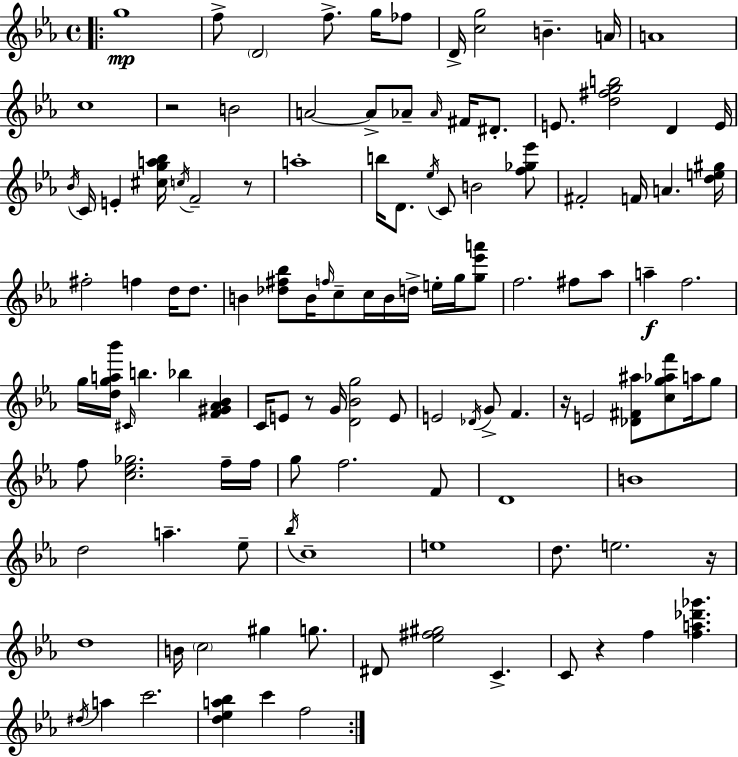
{
  \clef treble
  \time 4/4
  \defaultTimeSignature
  \key c \minor
  \repeat volta 2 { \bar ".|:" g''1\mp | f''8-> \parenthesize d'2 f''8.-> g''16 fes''8 | d'16-> <c'' g''>2 b'4.-- a'16 | a'1 | \break c''1 | r2 b'2 | a'2~ a'8-> aes'8-- \grace { aes'16 } fis'16 dis'8.-. | e'8. <d'' fis'' g'' b''>2 d'4 e'16 | \break \acciaccatura { bes'16 } c'16 e'4-. <cis'' g'' a'' bes''>16 \acciaccatura { c''16 } f'2-- r8 | a''1-. | b''16 d'8. \acciaccatura { ees''16 } c'8 b'2 <f'' ges'' ees'''>8 | fis'2-. f'16 a'4. <d'' e'' gis''>16 | \break fis''2-. f''4 d''16 d''8. | b'4 <des'' fis'' bes''>8 b'16 \grace { f''16 } c''8-- c''16 b'16 d''16-> e''16-. g''16 <g'' ees''' a'''>8 | f''2. fis''8 aes''8 | a''4--\f f''2. | \break g''16 <d'' g'' a'' bes'''>16 \grace { cis'16 } b''4. bes''4 <f' gis' aes' bes'>4 | c'16 e'8 r8 g'16 <d' bes' g''>2 e'8 | e'2 \acciaccatura { des'16 } g'8-> f'4. | r16 e'2 <des' fis' ais''>8 <c'' g'' aes'' f'''>8 a''16 g''8 | \break f''8 <c'' ees'' ges''>2. f''16-- f''16 | g''8 f''2. f'8 | d'1 | b'1 | \break d''2 a''4.-- ees''8-- | \acciaccatura { bes''16 } c''1-- | e''1 | d''8. e''2. r16 | \break d''1 | b'16 \parenthesize c''2 gis''4 g''8. | dis'8 <ees'' fis'' gis''>2 c'4.-> | c'8 r4 f''4 <f'' a'' des''' ges'''>4. | \break \acciaccatura { dis''16 } a''4 c'''2. | <d'' ees'' a'' bes''>4 c'''4 f''2 | }
}